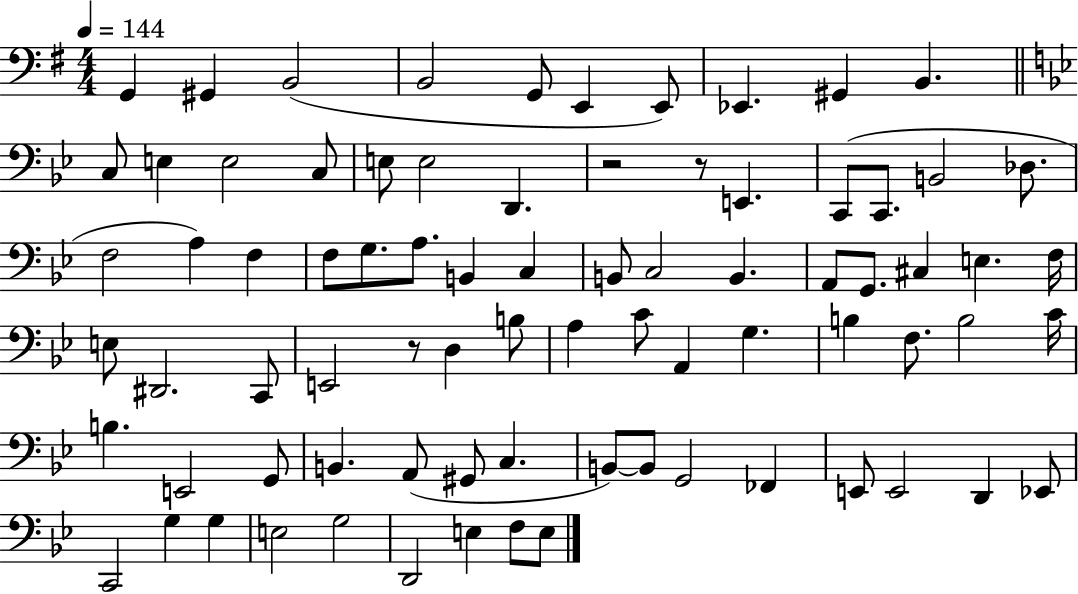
{
  \clef bass
  \numericTimeSignature
  \time 4/4
  \key g \major
  \tempo 4 = 144
  g,4 gis,4 b,2( | b,2 g,8 e,4 e,8) | ees,4. gis,4 b,4. | \bar "||" \break \key g \minor c8 e4 e2 c8 | e8 e2 d,4. | r2 r8 e,4. | c,8( c,8. b,2 des8. | \break f2 a4) f4 | f8 g8. a8. b,4 c4 | b,8 c2 b,4. | a,8 g,8. cis4 e4. f16 | \break e8 dis,2. c,8 | e,2 r8 d4 b8 | a4 c'8 a,4 g4. | b4 f8. b2 c'16 | \break b4. e,2 g,8 | b,4. a,8( gis,8 c4. | b,8~) b,8 g,2 fes,4 | e,8 e,2 d,4 ees,8 | \break c,2 g4 g4 | e2 g2 | d,2 e4 f8 e8 | \bar "|."
}